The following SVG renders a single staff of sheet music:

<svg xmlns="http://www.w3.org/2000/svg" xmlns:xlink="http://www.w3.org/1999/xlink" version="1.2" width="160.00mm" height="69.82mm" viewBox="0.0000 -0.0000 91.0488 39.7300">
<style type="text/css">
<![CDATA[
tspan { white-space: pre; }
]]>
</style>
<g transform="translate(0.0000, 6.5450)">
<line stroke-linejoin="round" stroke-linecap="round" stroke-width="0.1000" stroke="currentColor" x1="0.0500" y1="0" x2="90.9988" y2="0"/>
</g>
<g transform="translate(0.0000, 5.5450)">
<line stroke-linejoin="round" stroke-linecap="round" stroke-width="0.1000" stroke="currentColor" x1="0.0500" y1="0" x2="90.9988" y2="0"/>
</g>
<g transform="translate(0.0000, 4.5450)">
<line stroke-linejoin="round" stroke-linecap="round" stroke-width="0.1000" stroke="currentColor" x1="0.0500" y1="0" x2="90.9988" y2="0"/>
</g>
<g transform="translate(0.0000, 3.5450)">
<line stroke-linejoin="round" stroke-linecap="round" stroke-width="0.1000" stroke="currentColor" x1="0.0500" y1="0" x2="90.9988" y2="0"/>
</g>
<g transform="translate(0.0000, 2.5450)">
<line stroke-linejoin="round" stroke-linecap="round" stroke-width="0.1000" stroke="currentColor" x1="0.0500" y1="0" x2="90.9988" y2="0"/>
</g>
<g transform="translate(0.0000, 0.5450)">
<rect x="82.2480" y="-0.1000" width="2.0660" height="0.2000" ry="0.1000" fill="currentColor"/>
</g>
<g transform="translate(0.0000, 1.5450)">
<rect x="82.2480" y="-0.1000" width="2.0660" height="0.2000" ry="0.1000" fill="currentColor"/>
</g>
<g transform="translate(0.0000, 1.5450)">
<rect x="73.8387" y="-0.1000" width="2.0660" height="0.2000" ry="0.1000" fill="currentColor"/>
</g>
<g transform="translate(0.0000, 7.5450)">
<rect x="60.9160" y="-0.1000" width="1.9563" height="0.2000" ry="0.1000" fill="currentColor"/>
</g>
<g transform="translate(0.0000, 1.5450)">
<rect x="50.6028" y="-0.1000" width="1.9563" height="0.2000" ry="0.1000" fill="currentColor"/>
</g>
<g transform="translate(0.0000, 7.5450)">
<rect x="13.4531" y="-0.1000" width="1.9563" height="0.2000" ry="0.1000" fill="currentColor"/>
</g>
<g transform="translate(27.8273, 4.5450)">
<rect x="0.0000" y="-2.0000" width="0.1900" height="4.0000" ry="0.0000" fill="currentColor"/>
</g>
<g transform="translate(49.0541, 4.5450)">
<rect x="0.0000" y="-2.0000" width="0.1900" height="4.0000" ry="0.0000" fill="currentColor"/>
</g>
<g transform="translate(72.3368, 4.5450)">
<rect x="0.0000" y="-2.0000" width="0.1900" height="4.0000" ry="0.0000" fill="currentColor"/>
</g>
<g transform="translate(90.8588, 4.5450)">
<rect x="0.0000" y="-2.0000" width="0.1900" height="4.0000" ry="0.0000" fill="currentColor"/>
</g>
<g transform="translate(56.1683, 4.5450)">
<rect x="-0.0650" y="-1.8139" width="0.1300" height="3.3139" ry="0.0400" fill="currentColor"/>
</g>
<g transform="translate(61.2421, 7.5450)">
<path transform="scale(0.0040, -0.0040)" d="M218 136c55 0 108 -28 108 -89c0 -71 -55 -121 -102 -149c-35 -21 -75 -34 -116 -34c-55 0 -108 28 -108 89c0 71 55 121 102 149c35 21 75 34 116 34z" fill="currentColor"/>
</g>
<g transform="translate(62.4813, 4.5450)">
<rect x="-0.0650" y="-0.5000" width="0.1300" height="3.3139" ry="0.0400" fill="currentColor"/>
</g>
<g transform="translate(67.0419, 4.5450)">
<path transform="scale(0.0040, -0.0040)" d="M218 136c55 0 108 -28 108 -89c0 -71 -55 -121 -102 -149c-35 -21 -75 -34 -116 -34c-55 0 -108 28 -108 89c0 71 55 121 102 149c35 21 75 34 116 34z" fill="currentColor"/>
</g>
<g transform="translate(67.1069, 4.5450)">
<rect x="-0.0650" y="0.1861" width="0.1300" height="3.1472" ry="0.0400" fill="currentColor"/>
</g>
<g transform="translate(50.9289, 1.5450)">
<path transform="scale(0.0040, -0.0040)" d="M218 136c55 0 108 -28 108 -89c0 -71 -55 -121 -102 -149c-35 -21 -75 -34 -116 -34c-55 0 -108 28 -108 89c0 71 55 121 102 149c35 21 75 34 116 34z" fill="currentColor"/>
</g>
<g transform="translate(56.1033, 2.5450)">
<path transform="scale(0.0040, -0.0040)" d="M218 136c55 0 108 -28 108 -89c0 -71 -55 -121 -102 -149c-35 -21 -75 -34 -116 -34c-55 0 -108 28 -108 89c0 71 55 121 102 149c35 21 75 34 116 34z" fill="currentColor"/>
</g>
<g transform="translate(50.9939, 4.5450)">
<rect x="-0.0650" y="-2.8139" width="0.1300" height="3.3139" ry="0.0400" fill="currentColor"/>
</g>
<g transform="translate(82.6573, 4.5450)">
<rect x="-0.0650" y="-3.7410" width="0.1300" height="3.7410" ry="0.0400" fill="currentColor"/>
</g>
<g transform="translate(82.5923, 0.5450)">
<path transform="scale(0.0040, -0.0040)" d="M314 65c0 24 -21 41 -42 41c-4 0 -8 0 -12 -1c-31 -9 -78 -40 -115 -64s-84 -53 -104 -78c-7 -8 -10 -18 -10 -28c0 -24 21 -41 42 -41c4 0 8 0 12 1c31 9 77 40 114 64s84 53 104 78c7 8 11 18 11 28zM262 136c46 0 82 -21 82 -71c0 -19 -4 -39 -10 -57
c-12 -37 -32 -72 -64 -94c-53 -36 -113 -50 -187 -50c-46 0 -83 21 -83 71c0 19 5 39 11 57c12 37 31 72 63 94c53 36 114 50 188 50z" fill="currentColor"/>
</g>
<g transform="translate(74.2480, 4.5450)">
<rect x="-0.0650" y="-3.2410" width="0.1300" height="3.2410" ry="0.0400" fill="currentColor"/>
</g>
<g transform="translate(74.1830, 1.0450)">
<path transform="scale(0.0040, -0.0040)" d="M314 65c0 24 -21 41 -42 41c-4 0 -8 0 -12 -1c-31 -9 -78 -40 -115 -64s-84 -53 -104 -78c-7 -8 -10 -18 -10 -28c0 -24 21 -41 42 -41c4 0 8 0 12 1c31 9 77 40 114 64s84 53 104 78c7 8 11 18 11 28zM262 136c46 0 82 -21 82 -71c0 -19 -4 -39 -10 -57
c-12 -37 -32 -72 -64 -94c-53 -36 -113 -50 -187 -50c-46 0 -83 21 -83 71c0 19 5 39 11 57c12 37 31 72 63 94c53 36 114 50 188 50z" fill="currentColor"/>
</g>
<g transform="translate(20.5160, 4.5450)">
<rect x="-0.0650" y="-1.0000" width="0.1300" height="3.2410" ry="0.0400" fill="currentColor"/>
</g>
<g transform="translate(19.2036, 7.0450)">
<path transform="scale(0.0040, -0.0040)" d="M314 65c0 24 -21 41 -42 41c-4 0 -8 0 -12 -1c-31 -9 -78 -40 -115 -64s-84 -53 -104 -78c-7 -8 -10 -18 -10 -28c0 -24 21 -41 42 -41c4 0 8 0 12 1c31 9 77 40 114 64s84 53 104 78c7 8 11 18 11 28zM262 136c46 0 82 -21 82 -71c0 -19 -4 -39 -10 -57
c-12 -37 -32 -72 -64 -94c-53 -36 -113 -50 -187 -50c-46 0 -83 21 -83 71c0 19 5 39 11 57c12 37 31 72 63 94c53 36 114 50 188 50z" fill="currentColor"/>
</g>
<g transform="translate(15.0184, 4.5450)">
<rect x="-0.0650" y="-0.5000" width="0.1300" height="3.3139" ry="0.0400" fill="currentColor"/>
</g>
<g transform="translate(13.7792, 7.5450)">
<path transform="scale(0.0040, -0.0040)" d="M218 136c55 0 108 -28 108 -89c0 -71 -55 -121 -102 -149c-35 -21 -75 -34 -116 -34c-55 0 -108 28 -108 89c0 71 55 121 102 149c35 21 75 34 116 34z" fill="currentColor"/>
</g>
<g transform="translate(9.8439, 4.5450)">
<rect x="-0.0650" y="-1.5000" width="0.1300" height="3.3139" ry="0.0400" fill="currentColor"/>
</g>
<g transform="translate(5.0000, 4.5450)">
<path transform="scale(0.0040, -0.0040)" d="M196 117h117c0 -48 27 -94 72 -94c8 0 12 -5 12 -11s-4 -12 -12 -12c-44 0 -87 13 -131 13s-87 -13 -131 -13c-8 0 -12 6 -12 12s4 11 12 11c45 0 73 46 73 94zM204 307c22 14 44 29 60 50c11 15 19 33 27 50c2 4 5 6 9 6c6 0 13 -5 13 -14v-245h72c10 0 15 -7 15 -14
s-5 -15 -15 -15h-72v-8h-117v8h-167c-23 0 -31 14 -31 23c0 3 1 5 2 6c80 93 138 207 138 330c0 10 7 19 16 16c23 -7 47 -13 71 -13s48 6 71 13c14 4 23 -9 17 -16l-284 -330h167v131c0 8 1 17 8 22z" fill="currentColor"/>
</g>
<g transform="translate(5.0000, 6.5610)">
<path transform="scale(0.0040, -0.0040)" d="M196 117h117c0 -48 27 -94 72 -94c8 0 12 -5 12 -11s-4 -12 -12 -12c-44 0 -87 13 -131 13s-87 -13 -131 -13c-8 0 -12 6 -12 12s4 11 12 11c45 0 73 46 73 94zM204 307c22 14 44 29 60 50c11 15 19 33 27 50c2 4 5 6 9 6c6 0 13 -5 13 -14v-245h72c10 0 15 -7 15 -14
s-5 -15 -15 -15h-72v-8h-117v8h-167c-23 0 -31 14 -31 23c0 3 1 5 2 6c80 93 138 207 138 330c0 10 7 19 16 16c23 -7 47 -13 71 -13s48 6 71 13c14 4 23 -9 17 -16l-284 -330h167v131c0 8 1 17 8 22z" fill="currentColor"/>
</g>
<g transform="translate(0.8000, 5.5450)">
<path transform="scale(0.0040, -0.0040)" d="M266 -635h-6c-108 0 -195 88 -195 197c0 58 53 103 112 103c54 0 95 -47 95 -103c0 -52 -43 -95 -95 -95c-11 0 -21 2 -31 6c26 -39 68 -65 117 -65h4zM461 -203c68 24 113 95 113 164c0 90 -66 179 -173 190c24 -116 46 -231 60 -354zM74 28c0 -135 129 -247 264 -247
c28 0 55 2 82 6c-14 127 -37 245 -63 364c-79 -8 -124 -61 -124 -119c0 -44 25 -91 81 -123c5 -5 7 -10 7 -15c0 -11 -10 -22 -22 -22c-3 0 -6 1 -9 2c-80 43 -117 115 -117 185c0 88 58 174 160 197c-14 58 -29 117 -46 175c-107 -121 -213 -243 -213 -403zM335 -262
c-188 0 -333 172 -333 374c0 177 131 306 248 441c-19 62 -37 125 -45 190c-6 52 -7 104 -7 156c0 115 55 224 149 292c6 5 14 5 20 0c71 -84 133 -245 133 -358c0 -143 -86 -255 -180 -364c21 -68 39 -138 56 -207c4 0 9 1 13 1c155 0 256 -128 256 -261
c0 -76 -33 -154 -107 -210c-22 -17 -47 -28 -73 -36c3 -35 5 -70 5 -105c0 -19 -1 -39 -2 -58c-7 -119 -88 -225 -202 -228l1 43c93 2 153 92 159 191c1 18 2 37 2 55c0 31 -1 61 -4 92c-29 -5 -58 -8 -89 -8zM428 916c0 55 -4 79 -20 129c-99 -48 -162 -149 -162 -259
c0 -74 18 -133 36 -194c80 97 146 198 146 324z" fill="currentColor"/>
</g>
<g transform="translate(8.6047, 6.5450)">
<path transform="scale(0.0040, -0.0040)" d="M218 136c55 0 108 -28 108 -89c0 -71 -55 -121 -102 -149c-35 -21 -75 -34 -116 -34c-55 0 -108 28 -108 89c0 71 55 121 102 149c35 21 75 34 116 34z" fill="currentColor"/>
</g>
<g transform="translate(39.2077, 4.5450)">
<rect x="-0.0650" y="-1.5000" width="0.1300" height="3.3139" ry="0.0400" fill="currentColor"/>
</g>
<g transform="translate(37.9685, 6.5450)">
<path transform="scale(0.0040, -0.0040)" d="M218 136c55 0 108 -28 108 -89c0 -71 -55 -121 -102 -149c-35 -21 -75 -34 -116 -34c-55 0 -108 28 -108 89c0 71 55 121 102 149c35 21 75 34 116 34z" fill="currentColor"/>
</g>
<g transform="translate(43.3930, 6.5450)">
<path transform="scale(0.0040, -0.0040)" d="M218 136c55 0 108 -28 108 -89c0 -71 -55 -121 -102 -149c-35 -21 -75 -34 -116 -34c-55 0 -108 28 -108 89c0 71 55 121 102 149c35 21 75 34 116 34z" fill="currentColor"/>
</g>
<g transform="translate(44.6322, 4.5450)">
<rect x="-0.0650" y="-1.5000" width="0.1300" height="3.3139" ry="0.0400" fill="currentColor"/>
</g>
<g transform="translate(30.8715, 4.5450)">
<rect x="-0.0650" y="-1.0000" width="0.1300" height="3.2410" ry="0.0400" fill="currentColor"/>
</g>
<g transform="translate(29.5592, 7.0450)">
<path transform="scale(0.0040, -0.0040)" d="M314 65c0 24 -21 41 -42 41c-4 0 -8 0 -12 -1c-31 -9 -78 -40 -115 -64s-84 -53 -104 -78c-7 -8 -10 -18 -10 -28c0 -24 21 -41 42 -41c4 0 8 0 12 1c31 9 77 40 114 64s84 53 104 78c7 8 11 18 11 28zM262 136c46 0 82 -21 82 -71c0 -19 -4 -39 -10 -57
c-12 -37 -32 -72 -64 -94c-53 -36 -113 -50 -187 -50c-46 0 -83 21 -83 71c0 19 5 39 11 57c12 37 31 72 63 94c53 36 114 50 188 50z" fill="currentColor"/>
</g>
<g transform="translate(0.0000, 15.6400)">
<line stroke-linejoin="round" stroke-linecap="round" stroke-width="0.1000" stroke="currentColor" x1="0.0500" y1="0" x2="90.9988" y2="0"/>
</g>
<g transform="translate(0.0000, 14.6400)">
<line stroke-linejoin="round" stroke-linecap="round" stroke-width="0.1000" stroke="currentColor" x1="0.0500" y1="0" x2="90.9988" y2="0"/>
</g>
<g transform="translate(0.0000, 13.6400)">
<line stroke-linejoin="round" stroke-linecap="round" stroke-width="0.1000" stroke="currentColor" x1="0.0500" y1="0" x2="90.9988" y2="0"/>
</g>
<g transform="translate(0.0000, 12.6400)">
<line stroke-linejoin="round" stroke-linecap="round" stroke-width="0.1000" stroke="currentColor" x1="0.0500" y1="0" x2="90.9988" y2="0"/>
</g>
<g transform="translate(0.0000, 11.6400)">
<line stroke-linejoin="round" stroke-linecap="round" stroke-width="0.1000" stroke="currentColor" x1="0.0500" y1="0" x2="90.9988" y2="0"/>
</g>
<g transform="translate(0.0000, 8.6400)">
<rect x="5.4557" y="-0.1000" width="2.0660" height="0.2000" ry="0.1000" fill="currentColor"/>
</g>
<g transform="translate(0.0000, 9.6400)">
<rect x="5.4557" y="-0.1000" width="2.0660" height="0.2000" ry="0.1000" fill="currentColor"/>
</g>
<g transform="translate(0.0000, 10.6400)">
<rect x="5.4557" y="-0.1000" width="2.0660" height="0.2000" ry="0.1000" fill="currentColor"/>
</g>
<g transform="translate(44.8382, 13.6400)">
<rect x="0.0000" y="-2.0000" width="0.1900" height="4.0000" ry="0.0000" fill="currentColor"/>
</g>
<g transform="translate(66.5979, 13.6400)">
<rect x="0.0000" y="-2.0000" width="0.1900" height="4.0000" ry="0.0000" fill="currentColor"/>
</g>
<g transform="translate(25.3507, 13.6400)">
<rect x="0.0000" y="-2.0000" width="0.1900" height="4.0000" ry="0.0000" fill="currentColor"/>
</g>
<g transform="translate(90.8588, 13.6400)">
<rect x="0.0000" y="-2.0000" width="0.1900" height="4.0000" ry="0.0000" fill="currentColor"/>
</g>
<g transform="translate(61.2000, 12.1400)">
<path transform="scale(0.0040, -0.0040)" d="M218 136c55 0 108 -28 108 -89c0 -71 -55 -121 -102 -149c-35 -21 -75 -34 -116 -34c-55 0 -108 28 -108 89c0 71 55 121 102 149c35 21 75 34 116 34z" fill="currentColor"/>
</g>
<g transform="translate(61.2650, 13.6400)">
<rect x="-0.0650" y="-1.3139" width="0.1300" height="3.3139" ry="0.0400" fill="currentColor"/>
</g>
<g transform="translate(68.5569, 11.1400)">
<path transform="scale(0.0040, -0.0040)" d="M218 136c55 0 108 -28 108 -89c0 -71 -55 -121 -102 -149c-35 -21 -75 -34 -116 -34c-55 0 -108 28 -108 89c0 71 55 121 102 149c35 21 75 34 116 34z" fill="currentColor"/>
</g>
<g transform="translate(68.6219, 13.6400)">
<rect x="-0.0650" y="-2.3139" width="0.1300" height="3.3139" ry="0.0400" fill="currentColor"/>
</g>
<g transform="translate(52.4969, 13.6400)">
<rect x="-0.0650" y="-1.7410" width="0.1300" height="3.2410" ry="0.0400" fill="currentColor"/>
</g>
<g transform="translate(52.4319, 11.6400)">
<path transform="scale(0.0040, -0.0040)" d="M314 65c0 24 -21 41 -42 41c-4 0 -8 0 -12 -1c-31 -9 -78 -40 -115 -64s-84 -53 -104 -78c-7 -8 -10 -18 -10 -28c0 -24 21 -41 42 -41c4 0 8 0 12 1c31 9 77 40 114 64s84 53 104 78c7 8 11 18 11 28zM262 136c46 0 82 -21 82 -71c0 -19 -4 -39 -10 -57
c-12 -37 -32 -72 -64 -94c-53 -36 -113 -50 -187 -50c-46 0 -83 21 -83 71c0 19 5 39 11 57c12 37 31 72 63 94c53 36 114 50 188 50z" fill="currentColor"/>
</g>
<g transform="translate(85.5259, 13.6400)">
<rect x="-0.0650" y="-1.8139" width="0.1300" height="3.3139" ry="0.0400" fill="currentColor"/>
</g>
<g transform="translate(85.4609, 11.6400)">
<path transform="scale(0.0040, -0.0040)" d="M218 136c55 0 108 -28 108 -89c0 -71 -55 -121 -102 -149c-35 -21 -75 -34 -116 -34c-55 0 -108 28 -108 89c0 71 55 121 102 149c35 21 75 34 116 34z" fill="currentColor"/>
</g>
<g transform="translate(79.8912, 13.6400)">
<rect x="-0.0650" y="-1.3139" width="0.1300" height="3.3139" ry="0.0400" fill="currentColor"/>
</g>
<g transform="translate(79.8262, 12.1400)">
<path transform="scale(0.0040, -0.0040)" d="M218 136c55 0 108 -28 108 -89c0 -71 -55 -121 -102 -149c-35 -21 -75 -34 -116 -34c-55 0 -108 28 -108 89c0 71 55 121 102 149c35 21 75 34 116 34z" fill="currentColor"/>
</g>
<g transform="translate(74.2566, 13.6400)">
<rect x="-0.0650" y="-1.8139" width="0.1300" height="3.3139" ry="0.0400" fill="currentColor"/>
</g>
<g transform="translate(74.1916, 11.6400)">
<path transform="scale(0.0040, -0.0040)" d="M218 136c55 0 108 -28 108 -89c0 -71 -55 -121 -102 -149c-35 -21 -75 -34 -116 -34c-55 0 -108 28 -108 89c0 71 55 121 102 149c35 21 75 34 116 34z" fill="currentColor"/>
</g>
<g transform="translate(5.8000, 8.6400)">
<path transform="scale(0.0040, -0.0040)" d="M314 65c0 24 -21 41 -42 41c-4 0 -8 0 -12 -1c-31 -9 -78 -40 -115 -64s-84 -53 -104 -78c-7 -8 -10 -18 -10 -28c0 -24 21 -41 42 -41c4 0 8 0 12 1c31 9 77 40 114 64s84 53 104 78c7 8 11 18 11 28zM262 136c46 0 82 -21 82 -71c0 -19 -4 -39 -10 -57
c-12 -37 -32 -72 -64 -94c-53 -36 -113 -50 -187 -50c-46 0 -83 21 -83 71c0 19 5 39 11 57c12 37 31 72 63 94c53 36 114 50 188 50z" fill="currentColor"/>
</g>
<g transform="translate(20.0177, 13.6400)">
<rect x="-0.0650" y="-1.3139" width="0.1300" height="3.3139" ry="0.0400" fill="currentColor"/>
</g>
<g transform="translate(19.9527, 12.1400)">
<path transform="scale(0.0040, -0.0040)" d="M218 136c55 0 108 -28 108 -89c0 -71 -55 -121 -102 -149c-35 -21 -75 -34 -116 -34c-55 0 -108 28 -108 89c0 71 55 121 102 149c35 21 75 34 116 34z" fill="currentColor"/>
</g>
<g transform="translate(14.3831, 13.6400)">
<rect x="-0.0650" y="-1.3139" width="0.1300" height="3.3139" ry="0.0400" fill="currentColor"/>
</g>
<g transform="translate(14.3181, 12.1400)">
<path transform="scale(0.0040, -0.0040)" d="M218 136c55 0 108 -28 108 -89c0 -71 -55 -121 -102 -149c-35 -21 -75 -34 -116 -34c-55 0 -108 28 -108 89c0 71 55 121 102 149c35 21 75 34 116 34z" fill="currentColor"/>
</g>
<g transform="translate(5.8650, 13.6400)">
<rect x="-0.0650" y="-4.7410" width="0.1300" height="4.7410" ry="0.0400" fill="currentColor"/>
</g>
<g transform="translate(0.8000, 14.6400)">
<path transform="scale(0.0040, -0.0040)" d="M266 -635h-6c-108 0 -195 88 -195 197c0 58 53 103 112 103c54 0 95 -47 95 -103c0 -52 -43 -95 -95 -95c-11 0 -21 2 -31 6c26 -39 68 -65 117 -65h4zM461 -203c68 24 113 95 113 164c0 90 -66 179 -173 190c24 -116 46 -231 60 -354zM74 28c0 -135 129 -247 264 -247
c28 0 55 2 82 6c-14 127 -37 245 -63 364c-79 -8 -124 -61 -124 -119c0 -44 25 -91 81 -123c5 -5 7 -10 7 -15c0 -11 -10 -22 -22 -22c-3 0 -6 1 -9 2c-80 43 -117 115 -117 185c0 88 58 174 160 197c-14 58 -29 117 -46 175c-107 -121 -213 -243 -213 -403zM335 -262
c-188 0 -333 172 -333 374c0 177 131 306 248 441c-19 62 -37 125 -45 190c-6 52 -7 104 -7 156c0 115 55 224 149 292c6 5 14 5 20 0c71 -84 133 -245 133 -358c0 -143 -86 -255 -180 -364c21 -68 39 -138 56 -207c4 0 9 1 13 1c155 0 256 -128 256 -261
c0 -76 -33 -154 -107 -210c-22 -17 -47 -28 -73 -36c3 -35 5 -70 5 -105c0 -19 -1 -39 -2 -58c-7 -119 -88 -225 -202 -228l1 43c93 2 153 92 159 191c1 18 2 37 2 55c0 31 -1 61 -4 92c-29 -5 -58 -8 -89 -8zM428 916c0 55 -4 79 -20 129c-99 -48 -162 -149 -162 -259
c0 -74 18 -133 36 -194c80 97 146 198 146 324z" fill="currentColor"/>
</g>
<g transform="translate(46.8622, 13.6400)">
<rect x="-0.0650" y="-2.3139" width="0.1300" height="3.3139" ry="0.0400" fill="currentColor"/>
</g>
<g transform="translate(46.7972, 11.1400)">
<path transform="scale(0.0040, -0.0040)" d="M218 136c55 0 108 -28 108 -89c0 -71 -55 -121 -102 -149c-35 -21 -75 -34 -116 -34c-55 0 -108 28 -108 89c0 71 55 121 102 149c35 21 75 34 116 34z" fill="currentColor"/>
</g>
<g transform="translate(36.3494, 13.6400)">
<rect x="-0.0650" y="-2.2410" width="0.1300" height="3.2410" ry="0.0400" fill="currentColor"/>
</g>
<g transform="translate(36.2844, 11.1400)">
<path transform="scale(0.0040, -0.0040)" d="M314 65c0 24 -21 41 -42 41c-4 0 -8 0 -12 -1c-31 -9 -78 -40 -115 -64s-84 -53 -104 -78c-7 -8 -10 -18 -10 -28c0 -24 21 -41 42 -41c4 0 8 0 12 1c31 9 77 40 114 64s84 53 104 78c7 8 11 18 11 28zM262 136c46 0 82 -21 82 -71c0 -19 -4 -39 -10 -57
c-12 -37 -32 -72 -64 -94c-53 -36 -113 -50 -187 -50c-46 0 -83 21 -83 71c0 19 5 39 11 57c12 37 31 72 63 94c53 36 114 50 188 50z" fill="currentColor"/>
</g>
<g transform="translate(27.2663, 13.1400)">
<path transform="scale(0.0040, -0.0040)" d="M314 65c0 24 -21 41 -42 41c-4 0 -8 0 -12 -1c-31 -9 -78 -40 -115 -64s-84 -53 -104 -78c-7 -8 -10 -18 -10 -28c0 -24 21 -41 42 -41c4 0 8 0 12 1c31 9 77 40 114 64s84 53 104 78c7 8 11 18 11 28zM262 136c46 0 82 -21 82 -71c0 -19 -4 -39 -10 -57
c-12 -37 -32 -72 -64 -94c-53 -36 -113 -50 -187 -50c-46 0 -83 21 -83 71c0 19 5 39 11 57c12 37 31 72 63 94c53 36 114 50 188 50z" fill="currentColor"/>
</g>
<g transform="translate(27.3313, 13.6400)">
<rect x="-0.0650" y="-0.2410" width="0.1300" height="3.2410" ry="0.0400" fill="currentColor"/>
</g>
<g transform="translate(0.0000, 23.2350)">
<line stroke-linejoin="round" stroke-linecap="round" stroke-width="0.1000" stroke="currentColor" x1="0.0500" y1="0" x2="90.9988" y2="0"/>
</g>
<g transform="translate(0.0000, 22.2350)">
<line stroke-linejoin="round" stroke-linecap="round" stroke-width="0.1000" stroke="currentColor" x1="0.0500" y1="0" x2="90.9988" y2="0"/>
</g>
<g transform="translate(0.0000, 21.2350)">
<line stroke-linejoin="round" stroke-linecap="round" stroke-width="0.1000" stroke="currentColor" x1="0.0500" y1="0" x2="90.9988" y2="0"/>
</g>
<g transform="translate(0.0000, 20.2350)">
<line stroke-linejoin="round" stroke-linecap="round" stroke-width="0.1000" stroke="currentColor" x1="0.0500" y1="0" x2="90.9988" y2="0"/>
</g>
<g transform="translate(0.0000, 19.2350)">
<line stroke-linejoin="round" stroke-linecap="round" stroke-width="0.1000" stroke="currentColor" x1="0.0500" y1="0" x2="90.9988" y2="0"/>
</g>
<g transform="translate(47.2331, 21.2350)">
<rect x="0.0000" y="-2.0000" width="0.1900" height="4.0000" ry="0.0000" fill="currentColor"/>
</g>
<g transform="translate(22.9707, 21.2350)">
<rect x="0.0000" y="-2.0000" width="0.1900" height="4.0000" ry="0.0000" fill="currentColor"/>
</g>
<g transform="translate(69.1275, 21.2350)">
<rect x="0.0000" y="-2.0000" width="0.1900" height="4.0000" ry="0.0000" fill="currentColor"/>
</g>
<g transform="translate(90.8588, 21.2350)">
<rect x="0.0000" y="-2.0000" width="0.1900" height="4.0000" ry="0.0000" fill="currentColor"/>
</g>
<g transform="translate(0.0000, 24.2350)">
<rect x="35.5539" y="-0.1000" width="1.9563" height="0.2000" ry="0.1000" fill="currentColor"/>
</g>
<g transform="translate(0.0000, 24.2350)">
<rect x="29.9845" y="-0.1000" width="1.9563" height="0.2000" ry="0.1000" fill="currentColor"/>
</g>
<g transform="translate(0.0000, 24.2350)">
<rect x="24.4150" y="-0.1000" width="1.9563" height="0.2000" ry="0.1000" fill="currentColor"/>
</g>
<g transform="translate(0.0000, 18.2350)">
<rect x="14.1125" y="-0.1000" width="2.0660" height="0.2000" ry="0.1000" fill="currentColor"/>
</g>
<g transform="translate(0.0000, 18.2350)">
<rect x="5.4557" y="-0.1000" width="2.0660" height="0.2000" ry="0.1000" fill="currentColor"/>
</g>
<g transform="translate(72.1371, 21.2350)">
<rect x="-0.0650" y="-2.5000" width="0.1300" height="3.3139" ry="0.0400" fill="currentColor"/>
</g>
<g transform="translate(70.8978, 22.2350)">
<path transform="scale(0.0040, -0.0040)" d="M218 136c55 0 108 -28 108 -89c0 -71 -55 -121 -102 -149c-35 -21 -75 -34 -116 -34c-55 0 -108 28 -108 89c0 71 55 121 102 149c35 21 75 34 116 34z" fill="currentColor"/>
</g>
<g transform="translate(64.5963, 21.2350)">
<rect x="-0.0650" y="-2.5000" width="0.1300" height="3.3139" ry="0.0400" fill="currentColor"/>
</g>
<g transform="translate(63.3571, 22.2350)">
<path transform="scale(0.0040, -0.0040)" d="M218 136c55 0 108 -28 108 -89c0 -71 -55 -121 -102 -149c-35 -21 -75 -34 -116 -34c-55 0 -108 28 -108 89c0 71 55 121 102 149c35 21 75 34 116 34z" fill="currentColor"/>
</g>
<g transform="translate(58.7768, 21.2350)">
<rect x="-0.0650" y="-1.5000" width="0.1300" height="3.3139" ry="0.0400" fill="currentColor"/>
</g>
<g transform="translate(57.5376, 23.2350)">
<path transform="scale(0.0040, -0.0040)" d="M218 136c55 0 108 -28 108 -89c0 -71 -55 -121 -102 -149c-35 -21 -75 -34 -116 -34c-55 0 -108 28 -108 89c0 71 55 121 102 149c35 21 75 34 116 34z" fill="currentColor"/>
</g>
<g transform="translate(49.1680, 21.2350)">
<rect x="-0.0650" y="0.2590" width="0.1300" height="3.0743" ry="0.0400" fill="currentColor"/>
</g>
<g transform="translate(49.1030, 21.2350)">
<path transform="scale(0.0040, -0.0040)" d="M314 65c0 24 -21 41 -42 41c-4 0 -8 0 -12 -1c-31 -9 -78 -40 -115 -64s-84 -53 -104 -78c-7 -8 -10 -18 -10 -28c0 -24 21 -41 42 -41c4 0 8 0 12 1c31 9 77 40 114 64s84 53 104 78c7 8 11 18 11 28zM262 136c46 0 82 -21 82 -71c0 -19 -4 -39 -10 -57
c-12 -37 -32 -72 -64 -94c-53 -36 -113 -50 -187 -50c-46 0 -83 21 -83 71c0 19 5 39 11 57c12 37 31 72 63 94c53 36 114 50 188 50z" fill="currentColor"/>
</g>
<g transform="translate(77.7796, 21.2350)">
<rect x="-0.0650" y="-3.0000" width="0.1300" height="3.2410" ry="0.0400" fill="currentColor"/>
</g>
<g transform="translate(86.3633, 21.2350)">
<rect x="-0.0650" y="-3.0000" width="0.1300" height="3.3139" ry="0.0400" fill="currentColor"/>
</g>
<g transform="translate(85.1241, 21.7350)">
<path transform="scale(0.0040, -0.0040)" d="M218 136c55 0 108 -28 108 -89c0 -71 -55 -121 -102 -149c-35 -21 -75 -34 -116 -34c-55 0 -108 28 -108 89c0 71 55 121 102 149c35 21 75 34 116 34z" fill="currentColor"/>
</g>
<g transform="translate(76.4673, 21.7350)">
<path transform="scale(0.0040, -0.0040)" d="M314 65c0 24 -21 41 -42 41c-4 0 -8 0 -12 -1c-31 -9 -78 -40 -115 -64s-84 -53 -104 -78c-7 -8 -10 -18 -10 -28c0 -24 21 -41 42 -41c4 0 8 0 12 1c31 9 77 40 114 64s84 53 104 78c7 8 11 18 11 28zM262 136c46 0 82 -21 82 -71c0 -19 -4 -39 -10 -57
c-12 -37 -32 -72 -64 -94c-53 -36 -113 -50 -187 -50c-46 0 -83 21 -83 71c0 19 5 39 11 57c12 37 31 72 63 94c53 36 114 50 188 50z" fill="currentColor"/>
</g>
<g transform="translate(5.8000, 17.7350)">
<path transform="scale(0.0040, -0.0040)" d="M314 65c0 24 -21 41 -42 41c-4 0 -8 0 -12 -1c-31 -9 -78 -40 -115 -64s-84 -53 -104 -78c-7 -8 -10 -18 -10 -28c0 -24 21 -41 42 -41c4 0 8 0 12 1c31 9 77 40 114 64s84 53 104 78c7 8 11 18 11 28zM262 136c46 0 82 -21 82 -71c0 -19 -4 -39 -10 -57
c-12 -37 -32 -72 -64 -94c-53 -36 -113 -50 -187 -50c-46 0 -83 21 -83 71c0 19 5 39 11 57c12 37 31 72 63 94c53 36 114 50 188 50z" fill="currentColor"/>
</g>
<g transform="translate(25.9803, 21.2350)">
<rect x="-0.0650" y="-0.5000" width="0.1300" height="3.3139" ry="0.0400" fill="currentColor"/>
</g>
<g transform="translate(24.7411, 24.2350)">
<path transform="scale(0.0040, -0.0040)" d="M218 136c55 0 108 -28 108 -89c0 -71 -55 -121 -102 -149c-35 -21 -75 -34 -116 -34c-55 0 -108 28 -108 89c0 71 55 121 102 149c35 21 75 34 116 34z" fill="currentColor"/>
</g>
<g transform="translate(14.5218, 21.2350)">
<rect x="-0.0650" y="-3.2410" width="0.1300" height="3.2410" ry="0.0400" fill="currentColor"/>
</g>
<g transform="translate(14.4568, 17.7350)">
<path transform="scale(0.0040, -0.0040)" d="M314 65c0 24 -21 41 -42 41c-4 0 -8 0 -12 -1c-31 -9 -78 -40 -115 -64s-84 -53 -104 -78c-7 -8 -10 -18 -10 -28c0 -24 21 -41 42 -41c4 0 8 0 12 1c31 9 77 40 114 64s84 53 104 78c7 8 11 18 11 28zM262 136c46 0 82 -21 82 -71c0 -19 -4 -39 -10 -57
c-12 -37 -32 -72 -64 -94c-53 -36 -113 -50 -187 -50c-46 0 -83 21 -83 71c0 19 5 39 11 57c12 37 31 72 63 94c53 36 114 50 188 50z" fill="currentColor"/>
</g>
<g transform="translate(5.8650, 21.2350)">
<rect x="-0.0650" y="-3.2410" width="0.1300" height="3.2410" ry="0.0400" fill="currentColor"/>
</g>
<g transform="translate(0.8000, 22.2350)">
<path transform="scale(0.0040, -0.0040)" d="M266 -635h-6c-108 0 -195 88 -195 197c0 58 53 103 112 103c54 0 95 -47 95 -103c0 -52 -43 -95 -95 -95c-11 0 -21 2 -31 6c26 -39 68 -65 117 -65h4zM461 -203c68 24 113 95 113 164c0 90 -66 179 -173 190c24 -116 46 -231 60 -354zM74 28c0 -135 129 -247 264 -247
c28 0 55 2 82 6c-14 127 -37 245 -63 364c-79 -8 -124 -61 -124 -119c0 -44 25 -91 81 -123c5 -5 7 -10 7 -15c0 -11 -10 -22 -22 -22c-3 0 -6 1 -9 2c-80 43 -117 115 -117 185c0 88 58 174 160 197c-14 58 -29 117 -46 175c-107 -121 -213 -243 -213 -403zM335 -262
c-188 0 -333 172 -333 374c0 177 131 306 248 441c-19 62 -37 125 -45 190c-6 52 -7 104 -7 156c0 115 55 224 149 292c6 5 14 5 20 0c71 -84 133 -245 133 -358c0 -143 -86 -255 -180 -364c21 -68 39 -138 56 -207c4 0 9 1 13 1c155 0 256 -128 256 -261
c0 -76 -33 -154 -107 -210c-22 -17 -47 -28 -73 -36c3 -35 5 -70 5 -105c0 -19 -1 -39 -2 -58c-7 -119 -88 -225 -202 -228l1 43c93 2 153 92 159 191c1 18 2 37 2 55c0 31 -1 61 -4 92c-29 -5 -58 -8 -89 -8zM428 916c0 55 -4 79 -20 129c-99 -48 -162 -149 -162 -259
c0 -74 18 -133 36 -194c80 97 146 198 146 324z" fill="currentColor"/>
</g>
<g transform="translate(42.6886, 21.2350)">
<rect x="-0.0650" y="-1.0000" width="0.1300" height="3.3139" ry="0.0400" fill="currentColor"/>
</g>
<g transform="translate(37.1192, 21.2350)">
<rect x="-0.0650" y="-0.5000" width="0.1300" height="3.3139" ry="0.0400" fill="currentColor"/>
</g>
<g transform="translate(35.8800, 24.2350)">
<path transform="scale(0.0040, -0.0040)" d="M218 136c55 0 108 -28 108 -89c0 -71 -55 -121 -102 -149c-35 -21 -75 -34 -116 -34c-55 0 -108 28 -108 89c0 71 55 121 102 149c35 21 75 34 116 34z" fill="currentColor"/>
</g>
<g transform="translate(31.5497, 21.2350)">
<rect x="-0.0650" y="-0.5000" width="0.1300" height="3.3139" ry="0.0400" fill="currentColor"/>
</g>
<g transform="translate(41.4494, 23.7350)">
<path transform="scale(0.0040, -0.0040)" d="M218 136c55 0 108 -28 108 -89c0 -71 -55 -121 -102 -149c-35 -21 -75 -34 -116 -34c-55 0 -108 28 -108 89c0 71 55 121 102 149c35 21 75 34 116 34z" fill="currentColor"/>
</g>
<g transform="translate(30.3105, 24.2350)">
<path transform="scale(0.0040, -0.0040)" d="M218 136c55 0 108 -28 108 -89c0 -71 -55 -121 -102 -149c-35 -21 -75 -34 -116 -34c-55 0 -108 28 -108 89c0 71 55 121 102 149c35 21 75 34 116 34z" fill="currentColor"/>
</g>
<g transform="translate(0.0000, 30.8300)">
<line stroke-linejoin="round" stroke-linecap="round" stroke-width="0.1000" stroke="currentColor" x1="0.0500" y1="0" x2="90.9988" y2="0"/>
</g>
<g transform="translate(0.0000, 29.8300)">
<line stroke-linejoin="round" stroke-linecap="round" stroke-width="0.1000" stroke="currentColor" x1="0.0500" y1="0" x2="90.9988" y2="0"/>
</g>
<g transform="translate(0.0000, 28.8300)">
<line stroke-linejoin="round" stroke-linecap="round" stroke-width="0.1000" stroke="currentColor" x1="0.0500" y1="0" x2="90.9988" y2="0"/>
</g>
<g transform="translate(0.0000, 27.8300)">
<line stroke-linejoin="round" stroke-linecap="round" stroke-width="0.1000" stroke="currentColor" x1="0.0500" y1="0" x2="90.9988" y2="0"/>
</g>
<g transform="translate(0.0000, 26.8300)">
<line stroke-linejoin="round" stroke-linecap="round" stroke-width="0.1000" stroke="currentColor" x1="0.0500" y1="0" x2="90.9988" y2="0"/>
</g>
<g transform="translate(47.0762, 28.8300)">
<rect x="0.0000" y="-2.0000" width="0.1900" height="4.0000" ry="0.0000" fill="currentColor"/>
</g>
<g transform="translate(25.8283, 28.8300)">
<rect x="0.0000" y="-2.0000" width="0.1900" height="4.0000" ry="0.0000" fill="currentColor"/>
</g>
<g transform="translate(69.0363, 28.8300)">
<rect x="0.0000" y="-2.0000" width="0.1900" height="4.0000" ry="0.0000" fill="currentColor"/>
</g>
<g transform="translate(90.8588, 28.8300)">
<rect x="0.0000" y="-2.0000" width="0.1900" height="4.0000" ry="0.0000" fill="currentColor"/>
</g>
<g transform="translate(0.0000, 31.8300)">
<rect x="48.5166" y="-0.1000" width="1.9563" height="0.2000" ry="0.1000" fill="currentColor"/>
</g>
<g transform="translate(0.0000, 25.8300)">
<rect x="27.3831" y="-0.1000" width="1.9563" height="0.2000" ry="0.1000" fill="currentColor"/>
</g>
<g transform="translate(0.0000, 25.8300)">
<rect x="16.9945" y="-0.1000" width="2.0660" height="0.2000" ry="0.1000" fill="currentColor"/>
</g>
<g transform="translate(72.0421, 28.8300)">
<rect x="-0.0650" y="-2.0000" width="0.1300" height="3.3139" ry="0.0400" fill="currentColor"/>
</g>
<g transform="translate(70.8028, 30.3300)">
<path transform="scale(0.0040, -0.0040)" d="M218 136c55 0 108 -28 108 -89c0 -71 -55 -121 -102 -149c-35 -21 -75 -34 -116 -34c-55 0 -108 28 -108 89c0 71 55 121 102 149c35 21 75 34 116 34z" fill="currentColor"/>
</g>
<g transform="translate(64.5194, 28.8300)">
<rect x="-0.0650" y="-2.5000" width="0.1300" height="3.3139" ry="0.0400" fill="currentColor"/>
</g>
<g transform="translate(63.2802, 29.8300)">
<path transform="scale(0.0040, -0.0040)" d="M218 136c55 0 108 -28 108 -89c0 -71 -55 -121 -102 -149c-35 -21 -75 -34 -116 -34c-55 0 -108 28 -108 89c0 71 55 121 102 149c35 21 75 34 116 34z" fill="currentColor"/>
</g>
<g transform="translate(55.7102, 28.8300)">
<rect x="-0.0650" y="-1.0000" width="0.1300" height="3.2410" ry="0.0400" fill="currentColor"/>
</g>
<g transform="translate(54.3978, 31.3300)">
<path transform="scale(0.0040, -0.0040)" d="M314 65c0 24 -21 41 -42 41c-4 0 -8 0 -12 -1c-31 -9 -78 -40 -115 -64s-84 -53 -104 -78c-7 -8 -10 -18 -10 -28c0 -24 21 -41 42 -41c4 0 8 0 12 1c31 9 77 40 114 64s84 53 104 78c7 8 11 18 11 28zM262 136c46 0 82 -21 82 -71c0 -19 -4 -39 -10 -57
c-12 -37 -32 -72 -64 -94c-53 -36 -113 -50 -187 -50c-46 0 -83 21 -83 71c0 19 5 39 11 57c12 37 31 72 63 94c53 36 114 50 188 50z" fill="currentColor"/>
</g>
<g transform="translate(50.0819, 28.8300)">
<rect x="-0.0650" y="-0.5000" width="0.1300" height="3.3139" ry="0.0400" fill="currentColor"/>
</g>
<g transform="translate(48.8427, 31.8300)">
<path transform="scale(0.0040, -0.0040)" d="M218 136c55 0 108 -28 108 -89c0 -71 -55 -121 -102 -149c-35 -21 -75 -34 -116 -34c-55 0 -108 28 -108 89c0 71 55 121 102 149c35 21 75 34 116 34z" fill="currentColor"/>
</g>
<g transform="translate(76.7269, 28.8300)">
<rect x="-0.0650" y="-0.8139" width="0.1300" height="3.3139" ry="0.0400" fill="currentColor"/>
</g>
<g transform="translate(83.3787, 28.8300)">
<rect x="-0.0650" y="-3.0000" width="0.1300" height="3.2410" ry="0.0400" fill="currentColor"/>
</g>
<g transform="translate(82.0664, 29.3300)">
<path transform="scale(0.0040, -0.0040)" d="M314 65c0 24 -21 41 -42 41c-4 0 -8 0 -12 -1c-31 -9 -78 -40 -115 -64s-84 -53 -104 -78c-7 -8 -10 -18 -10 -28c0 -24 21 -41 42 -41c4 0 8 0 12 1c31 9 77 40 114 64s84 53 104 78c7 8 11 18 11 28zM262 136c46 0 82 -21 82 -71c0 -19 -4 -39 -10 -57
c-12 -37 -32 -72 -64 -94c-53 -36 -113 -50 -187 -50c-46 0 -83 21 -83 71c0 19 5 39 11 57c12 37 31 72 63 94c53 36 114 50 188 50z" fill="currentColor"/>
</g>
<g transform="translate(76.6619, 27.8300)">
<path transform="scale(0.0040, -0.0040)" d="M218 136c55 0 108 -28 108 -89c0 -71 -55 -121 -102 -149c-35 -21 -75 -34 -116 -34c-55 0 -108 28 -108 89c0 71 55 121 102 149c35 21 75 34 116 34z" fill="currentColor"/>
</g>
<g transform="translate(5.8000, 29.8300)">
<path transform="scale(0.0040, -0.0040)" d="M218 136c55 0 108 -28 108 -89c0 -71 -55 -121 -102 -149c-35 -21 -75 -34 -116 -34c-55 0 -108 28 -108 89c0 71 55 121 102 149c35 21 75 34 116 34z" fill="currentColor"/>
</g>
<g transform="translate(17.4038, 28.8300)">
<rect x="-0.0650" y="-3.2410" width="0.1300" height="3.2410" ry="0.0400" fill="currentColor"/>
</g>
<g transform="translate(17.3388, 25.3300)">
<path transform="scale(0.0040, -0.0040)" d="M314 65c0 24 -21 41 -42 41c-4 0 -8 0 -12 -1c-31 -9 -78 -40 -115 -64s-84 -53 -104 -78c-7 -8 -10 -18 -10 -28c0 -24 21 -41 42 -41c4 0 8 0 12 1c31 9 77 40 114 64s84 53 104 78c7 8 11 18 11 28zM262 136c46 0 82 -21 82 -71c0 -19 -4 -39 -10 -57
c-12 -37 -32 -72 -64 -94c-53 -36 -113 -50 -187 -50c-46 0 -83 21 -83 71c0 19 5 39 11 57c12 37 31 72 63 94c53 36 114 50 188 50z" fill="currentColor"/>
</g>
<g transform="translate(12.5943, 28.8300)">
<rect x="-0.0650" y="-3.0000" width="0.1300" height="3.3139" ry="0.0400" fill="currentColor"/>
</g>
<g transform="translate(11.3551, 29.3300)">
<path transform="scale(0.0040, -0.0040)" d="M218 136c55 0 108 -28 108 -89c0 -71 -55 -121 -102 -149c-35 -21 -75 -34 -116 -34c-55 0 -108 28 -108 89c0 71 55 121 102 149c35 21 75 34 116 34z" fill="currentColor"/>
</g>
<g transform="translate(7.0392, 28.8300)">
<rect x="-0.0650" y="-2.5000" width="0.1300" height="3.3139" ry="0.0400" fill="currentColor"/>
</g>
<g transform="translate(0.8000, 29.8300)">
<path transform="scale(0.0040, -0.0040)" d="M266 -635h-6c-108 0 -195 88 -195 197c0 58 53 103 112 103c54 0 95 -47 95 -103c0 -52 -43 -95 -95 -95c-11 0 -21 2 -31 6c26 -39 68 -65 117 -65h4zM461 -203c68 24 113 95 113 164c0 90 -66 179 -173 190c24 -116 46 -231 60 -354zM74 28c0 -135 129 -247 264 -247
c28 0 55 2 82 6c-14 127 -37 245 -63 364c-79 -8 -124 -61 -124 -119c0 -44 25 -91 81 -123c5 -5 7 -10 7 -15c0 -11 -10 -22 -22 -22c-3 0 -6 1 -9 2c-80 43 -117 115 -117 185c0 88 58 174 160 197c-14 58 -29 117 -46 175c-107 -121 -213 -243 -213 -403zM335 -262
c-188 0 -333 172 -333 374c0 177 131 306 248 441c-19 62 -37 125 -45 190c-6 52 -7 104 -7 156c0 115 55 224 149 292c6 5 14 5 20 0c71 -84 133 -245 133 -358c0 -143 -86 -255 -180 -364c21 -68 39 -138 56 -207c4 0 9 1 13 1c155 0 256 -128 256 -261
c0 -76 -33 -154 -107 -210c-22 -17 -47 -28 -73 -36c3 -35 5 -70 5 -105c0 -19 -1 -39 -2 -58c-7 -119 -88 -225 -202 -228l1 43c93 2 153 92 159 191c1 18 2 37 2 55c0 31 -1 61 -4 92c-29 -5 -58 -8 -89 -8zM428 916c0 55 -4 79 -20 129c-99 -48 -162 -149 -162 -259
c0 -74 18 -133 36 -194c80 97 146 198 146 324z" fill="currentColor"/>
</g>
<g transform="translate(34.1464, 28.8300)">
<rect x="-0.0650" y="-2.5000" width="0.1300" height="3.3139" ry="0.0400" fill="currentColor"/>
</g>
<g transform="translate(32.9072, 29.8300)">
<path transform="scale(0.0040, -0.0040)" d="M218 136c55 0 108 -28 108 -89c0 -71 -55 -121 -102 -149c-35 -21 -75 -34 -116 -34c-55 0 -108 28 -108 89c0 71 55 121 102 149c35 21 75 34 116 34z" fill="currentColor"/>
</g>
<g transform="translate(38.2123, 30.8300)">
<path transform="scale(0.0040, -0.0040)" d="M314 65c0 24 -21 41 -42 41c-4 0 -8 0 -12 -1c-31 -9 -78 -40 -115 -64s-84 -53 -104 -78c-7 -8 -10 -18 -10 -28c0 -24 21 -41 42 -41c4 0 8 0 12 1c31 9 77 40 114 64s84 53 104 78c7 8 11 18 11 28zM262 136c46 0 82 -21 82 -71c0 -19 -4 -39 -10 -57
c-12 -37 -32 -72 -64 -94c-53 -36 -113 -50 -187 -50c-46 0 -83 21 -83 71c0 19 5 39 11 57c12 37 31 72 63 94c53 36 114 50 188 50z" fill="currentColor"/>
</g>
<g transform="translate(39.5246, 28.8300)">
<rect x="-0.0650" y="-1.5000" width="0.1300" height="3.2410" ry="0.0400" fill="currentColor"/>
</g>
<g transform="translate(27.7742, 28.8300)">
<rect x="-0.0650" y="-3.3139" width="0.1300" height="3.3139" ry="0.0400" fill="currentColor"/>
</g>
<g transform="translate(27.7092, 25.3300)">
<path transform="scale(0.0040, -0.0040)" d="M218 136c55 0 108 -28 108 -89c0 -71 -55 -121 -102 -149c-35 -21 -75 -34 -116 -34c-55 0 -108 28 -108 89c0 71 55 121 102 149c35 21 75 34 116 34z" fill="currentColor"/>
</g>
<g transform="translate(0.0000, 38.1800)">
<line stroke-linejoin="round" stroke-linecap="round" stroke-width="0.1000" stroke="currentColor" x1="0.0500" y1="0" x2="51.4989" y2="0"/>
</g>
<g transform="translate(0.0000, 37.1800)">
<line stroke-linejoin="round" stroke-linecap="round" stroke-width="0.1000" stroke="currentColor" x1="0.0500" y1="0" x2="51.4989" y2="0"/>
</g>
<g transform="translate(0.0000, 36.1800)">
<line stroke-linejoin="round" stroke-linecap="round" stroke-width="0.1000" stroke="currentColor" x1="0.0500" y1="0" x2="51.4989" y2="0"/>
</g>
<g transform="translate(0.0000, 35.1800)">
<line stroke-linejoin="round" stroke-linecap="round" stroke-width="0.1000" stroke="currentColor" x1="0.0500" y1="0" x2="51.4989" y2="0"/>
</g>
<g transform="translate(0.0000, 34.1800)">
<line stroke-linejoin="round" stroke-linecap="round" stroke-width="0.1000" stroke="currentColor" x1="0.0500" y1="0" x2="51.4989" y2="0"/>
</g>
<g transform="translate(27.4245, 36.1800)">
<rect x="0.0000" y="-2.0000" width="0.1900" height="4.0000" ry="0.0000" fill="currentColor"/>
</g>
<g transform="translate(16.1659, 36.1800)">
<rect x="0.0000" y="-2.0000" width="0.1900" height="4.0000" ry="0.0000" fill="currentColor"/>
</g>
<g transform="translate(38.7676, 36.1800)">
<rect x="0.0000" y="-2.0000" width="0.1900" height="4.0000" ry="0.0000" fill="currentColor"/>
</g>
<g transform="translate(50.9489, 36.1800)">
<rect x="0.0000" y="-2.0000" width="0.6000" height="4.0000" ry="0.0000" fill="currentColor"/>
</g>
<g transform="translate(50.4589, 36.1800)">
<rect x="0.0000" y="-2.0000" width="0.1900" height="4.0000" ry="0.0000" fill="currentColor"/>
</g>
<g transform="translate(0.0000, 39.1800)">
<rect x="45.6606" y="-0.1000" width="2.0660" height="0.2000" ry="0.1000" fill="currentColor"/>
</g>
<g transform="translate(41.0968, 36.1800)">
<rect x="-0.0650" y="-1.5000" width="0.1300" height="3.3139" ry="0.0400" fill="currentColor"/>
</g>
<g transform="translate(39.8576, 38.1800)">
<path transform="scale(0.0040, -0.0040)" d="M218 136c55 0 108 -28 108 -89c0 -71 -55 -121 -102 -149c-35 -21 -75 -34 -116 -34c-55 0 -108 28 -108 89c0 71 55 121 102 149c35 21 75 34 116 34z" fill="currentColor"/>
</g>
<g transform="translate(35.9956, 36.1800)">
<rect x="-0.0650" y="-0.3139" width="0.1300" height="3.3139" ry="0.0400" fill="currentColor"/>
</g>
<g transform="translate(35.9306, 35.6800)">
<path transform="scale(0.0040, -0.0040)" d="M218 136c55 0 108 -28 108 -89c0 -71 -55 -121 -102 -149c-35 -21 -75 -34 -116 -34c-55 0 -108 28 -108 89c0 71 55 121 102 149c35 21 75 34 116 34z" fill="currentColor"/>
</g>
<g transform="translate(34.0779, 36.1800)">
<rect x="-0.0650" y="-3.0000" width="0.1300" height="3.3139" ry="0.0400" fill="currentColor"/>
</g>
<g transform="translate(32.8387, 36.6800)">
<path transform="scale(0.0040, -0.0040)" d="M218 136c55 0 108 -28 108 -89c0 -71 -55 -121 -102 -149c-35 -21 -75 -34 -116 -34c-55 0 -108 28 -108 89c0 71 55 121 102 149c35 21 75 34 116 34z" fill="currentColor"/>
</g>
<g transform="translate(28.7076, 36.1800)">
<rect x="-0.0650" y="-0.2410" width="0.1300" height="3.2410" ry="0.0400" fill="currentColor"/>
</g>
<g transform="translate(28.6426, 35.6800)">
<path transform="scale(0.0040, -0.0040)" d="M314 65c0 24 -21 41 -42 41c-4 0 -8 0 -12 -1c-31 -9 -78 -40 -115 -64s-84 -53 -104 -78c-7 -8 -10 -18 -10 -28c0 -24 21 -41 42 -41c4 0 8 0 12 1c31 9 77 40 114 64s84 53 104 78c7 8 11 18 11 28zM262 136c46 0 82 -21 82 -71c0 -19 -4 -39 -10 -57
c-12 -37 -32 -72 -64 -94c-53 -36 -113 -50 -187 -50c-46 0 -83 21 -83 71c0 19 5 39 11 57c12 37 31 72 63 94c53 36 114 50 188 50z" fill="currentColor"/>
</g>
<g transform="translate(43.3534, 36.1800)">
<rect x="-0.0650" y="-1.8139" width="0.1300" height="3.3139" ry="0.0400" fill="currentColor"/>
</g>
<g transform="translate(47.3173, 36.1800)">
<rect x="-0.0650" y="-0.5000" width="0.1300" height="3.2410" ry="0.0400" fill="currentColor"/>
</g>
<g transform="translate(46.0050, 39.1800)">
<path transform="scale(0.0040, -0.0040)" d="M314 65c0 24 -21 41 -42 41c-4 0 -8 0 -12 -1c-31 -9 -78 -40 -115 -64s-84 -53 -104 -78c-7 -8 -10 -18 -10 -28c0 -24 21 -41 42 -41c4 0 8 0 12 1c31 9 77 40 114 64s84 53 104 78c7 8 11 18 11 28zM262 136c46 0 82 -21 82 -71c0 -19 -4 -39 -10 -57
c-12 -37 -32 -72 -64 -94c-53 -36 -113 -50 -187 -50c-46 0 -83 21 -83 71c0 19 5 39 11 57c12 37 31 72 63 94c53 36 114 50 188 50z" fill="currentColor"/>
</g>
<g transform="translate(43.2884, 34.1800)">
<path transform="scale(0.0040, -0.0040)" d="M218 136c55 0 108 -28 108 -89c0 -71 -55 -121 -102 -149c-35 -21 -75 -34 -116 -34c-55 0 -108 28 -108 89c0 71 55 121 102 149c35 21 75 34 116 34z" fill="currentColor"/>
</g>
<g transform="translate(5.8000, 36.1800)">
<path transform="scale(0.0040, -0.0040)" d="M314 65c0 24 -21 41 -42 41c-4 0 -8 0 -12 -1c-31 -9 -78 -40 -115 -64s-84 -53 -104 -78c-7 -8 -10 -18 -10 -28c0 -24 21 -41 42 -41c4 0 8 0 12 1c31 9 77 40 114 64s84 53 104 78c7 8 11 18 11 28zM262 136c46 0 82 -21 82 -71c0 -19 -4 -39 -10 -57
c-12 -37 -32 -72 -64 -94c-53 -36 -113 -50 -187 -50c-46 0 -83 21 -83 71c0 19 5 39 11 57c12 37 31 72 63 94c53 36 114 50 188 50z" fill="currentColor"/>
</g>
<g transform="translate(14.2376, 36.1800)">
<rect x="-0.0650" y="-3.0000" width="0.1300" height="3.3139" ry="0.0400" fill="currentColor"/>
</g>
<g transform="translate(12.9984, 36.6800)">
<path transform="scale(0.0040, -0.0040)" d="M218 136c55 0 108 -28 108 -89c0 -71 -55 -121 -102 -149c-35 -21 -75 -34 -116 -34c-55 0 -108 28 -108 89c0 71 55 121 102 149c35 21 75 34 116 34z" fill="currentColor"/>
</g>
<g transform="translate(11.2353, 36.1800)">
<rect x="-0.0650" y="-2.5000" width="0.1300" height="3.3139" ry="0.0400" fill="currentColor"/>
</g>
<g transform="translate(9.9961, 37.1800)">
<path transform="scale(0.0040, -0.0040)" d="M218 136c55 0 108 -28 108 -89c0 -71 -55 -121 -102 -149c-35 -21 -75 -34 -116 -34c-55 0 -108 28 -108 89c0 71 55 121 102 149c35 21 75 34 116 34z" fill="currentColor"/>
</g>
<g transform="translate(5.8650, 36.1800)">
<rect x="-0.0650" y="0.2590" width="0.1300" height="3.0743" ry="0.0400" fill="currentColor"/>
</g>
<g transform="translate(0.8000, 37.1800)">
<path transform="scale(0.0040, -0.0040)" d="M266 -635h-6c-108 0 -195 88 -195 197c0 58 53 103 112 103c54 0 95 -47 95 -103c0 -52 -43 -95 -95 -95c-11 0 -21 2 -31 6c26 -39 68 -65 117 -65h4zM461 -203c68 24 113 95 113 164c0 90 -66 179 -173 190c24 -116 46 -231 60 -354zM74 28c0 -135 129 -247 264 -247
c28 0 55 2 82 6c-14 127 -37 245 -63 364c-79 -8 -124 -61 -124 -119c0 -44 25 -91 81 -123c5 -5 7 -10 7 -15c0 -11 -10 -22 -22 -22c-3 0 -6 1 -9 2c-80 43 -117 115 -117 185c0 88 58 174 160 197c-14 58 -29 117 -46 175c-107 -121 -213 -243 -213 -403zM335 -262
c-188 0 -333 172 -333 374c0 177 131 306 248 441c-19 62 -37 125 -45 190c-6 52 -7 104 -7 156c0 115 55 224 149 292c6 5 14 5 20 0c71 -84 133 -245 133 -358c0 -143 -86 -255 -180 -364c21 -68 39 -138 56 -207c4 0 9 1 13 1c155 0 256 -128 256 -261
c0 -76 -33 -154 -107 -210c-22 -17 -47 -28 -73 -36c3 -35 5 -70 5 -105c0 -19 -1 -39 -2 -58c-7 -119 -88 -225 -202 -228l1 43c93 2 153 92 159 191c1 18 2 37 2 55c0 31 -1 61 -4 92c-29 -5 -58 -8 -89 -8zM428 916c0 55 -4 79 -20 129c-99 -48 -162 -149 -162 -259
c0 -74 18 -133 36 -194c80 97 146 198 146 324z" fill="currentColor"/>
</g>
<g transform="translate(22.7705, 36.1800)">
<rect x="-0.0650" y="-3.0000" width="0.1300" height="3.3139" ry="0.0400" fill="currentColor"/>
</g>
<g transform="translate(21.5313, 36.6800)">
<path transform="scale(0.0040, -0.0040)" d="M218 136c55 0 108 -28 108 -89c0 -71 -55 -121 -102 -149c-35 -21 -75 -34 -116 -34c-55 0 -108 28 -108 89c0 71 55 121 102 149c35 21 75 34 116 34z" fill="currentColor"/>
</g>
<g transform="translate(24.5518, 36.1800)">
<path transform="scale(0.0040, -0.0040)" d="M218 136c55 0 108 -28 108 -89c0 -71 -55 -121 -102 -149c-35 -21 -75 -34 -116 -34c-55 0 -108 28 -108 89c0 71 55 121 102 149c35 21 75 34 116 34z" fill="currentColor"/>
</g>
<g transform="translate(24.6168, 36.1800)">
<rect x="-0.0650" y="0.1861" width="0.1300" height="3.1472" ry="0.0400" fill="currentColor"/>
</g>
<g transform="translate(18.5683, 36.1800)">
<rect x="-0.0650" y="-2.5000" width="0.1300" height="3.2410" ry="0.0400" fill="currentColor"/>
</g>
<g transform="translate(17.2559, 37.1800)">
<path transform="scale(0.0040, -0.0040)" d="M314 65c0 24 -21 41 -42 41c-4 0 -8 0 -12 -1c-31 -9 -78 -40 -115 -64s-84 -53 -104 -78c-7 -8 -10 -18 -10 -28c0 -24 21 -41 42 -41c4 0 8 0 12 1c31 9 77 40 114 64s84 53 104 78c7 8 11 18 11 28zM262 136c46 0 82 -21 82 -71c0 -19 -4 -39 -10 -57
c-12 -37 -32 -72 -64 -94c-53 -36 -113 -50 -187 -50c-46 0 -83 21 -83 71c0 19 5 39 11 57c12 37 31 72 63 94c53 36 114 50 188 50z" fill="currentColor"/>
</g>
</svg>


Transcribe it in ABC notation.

X:1
T:
M:4/4
L:1/8
K:C
E2 C2 D4 | D4 E2 E2 | a2 f2 C2 B2 | b4 c'4 |
e'4 e2 e2 | c4 g4 | g2 f4 e2 | g2 f2 e2 f2 |
b4 b4 | C2 C2 C2 D2 | B4 E2 G2 | G2 A4 A2 |
G2 A2 b4 | b2 G2 E4 | C2 D4 G2 | F2 d2 A4 |
B4 G2 A2 | G4 A2 B2 | c4 A2 c2 | E2 f2 C4 |]